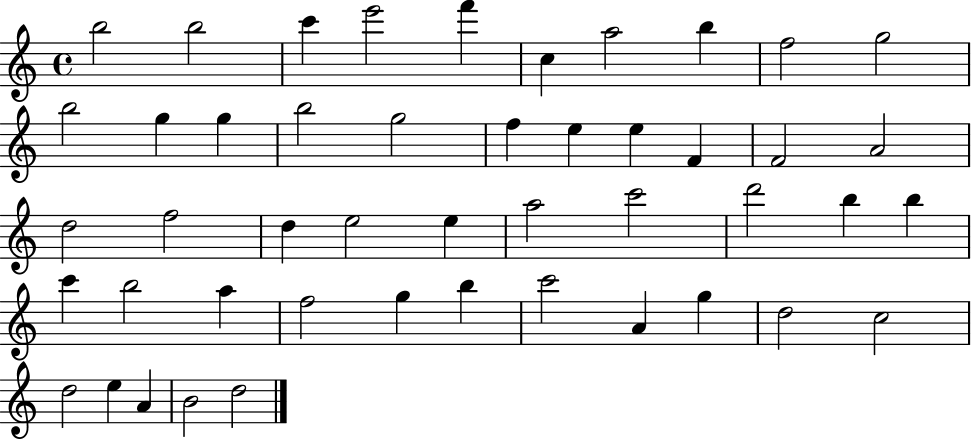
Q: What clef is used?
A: treble